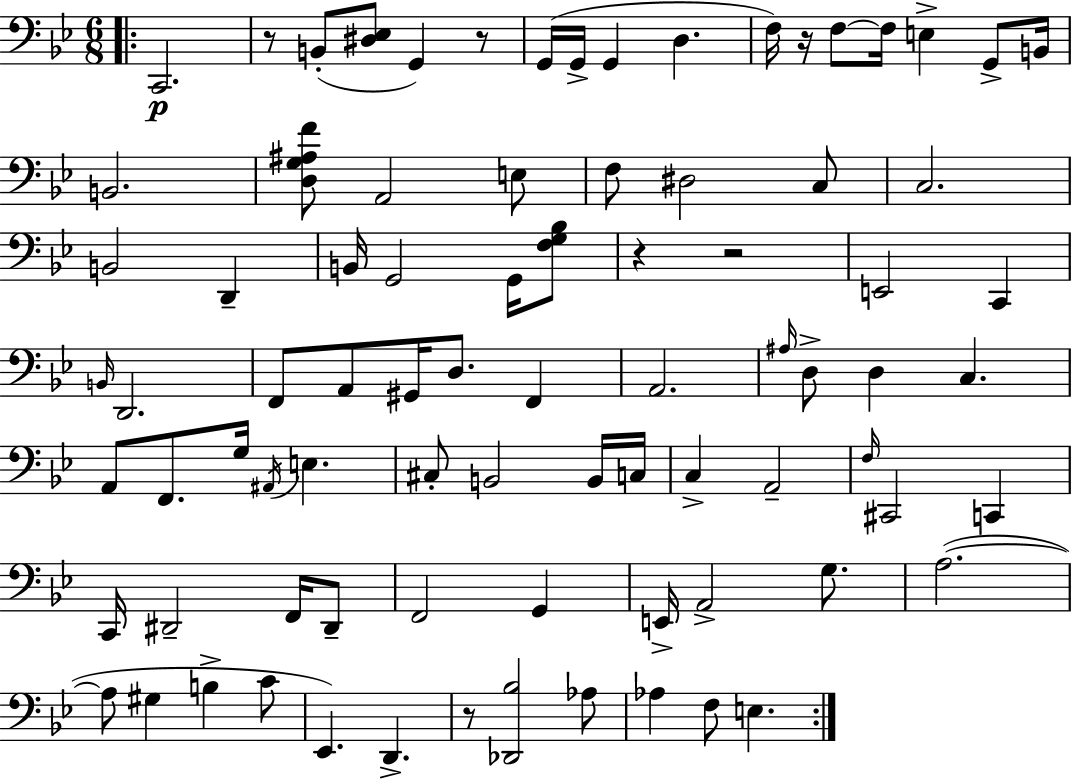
{
  \clef bass
  \numericTimeSignature
  \time 6/8
  \key g \minor
  \repeat volta 2 { \bar ".|:" c,2.\p | r8 b,8-.( <dis ees>8 g,4) r8 | g,16( g,16-> g,4 d4. | f16) r16 f8~ f16 e4-> g,8-> b,16 | \break b,2. | <d g ais f'>8 a,2 e8 | f8 dis2 c8 | c2. | \break b,2 d,4-- | b,16 g,2 g,16 <f g bes>8 | r4 r2 | e,2 c,4 | \break \grace { b,16 } d,2. | f,8 a,8 gis,16 d8. f,4 | a,2. | \grace { ais16 } d8-> d4 c4. | \break a,8 f,8. g16 \acciaccatura { ais,16 } e4. | cis8-. b,2 b,16 c16 | c4-> a,2-- | \grace { f16 } cis,2 c,4 | \break c,16 dis,2-- f,16 dis,8-- | f,2 g,4 | e,16-> a,2-> g8. | a2.~( | \break a8 gis4 b4-> c'8 | ees,4.) d,4.-> | r8 <des, bes>2 aes8 | aes4 f8 e4. | \break }
}